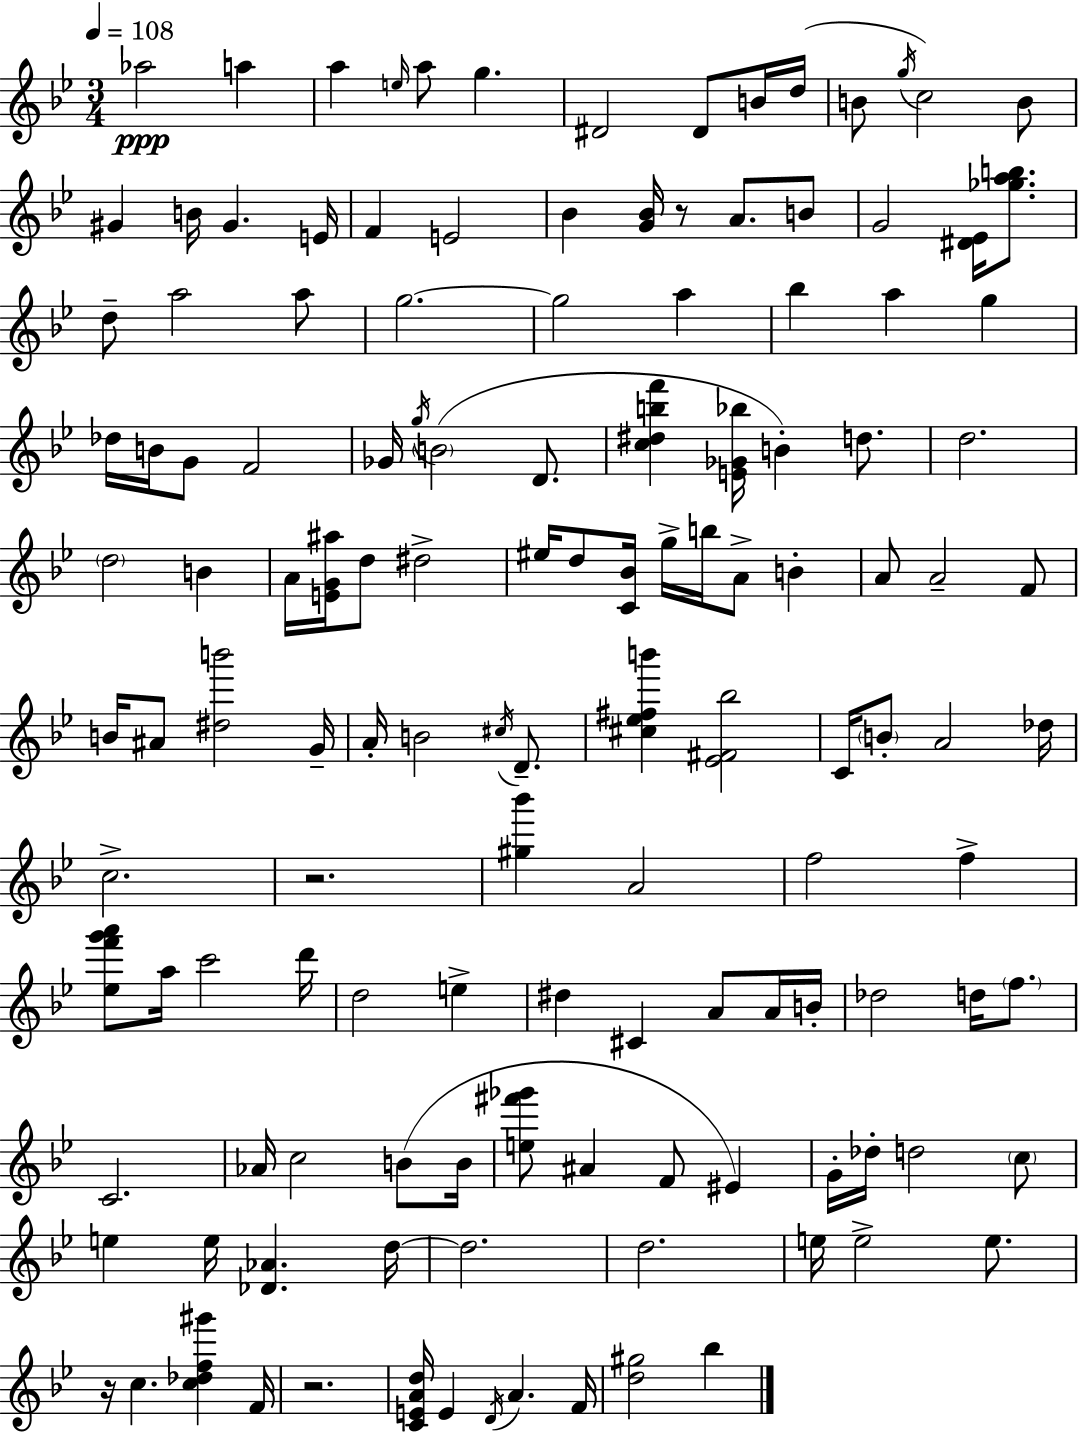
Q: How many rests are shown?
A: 4